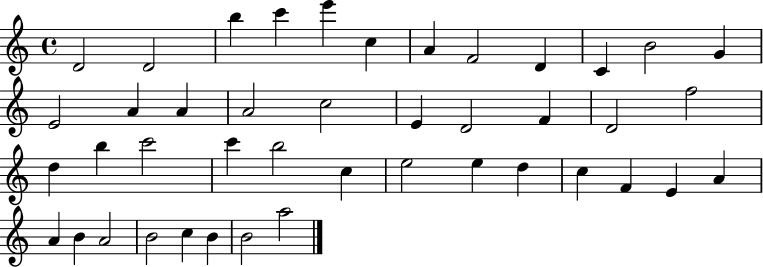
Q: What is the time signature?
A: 4/4